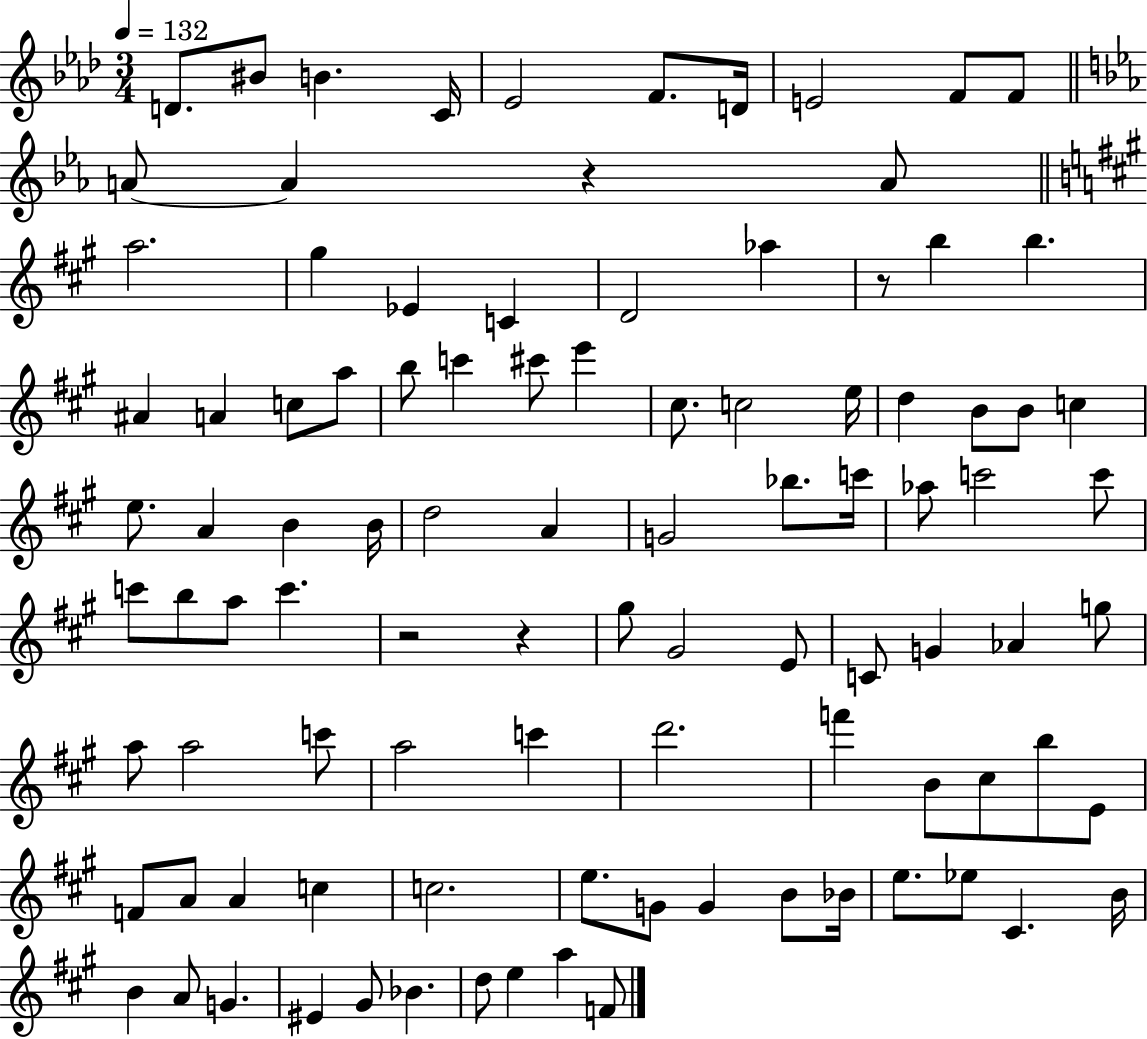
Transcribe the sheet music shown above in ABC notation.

X:1
T:
M:3/4
L:1/8
Q:1/4=132
K:Ab
=D3/2 ^B =B3 C/2 | E4 F3/2 =D/2 | =E4 F F ||
K:Eb
=A- =A2 z2 =A ||
K:A
a6 | g2 _E2 =C2 | D4 _a2 | z b2 b3 |
^A2 =A2 =c =a | b =c'2 ^c' e'2 | c3/2 =c4 e/2 | d2 B B =c2 |
e3/2 A2 B2 B/2 | d4 A2 | =G4 _b3/2 =c'/2 | _a =c'4 =c' |
=c' b a =c'3 | z4 z2 | g G4 E | =C =G2 _A2 =g |
a a4 =c' | a4 =c'2 | d'6 | =f'2 B c b E |
=F A A2 =c2 | =c6 | e3/2 =G =G2 B _B/2 | e3/2 _e C3 B/2 |
B2 A =G3 | ^E2 G _B3 | d e2 a2 =F |]